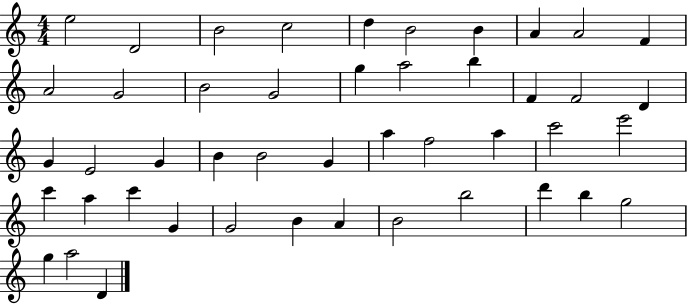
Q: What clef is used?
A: treble